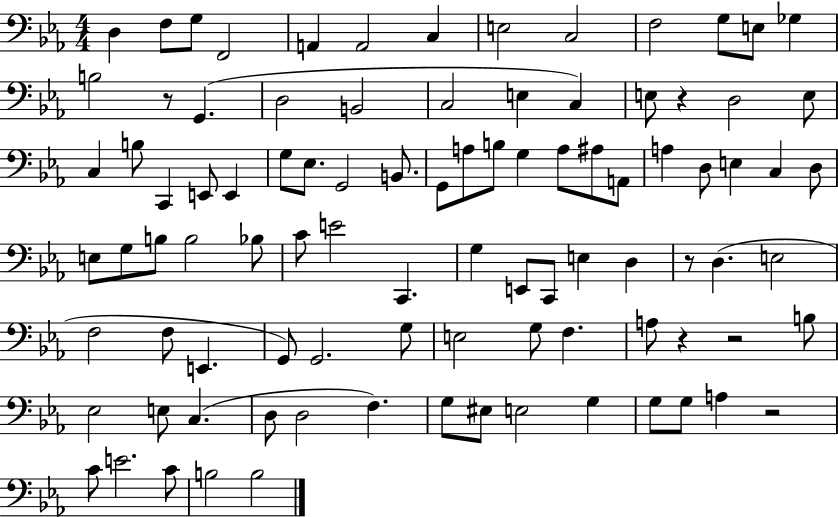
{
  \clef bass
  \numericTimeSignature
  \time 4/4
  \key ees \major
  d4 f8 g8 f,2 | a,4 a,2 c4 | e2 c2 | f2 g8 e8 ges4 | \break b2 r8 g,4.( | d2 b,2 | c2 e4 c4) | e8 r4 d2 e8 | \break c4 b8 c,4 e,8 e,4 | g8 ees8. g,2 b,8. | g,8 a8 b8 g4 a8 ais8 a,8 | a4 d8 e4 c4 d8 | \break e8 g8 b8 b2 bes8 | c'8 e'2 c,4. | g4 e,8 c,8 e4 d4 | r8 d4.( e2 | \break f2 f8 e,4. | g,8) g,2. g8 | e2 g8 f4. | a8 r4 r2 b8 | \break ees2 e8 c4.( | d8 d2 f4.) | g8 eis8 e2 g4 | g8 g8 a4 r2 | \break c'8 e'2. c'8 | b2 b2 | \bar "|."
}